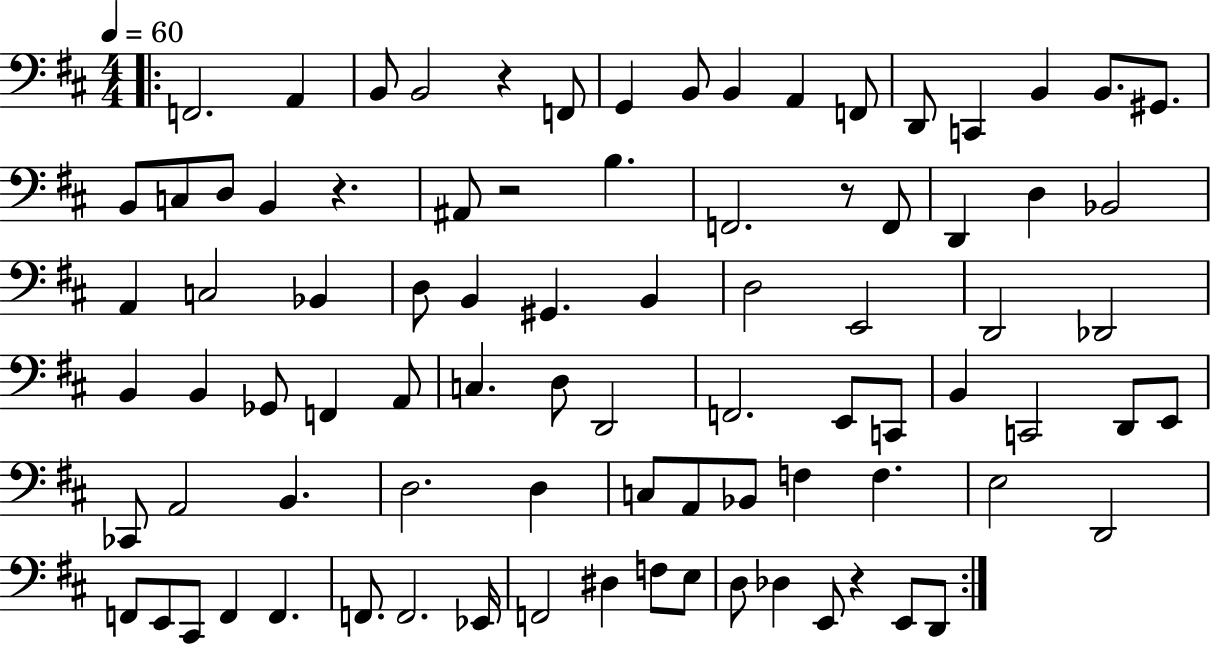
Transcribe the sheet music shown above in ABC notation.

X:1
T:
M:4/4
L:1/8
Q:1/4=60
K:D clef=bass
|: =F,,6 A,,2 | B,, B,,4 z2 =F,, | G,,2 B,, B,,2 A,,2 =F,, | D,, =C,,2 B,,2 B,,3/2 ^G,,3/2 |
B,, =C, D, B,,2 z3 | ^A,, z4 B,3 | =F,,6 z =F,, | D,,2 D,2 _B,,4 |
A,,2 =C,4 _B,,2 | D, B,,2 ^G,,3 B,,2 | D,4 E,,4 | D,,4 _D,,4 |
B,,2 B,,2 _G,, =F,,2 A,, | =C,3 D, D,,4 | =F,,6 E,, =C,, | B,,2 =C,,4 D,, E,, |
_C,, A,,4 B,,3 | D,6 D,2 | =C, A,, _B,, =F,2 =F,3 | E,4 D,,4 |
=F,, E,, C,, =F,,2 =F,,3 | =F,,3/2 =F,,6 _E,,/2 | =F,,4 ^D,2 =F, E, | D, _D,2 E,, z2 E,, =D,, :|